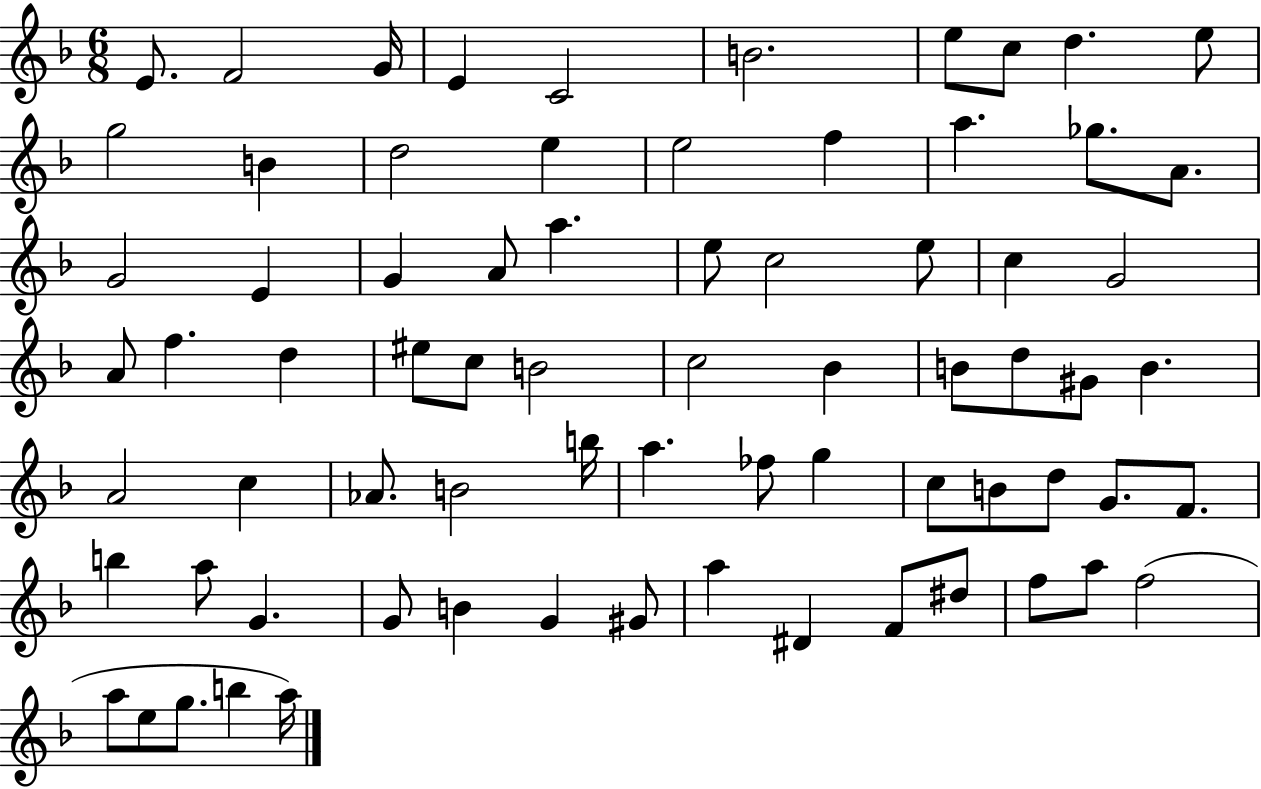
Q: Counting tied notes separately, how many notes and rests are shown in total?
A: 73